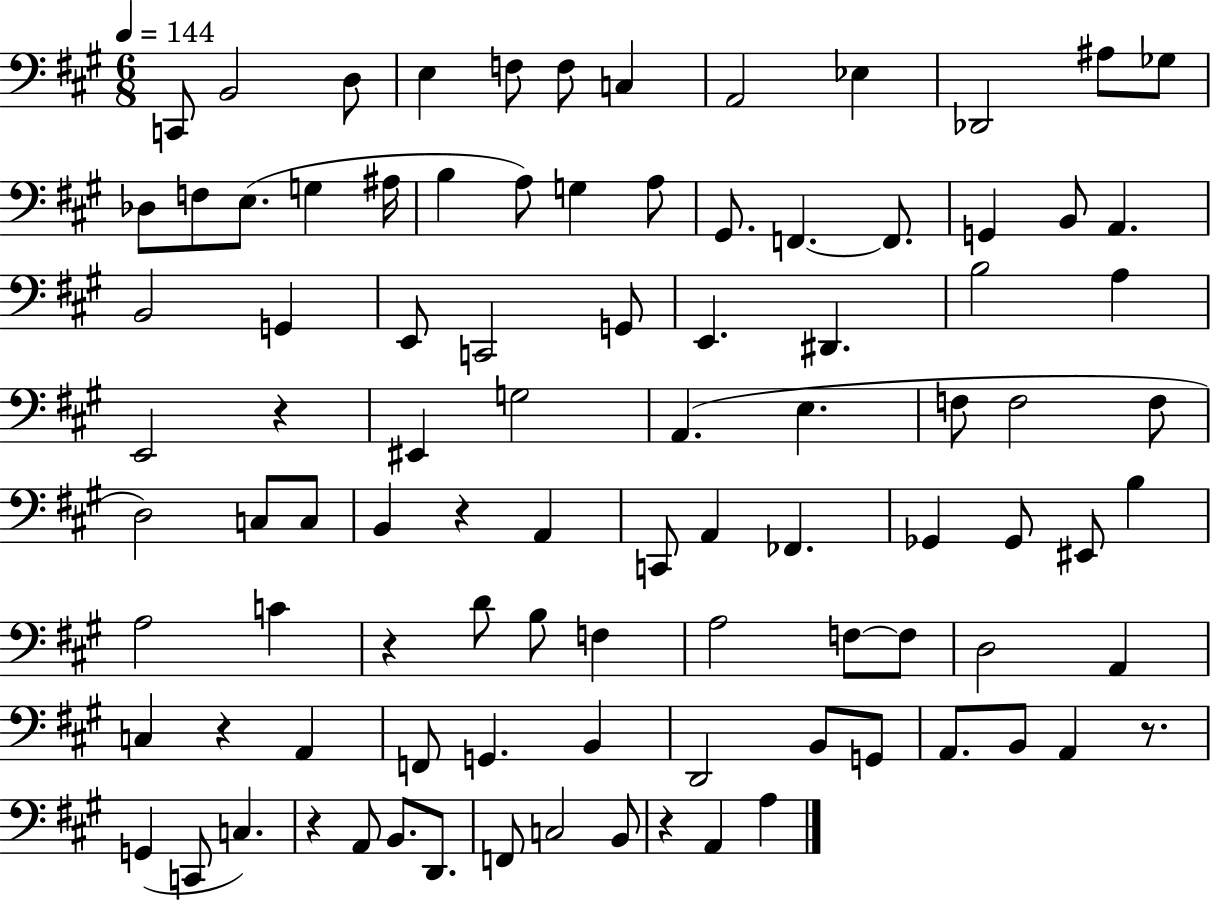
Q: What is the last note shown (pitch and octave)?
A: A3